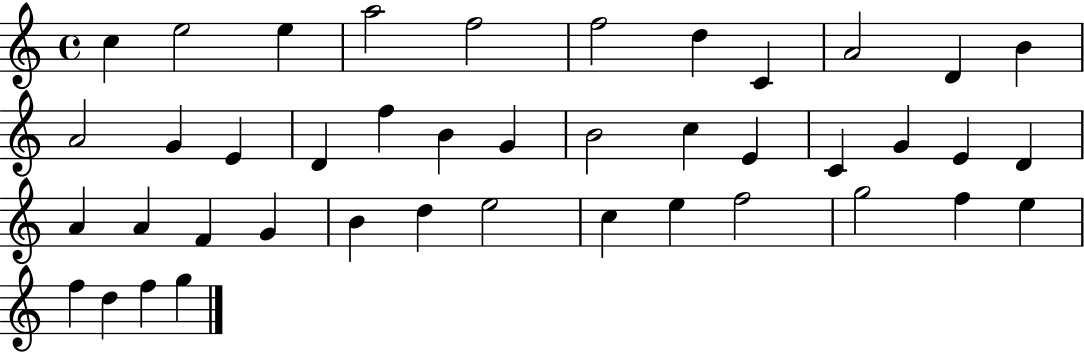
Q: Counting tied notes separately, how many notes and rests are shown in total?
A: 42